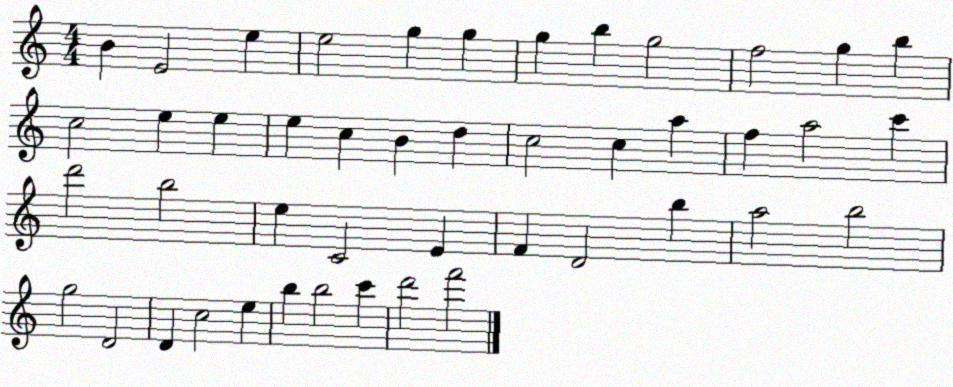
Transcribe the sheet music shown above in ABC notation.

X:1
T:
M:4/4
L:1/8
K:C
B2 E4 e2 | e4 g2 g2 | g2 b2 g4 | f4 g2 b2 |
c4 e2 e2 | e2 c2 B2 d2 | c4 c2 a2 | f2 a4 c'2 |
d'4 b4 | e2 C4 E2 | F2 D4 b2 | a4 b4 |
g4 D4 | D2 c4 e2 | b2 b4 c'2 | d'4 f'4 |]